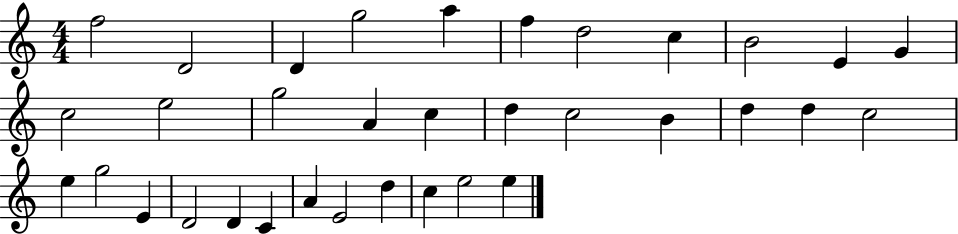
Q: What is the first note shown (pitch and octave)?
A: F5